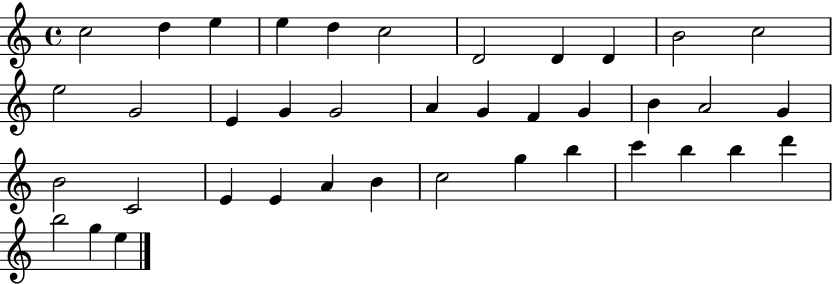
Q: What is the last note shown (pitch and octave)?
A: E5